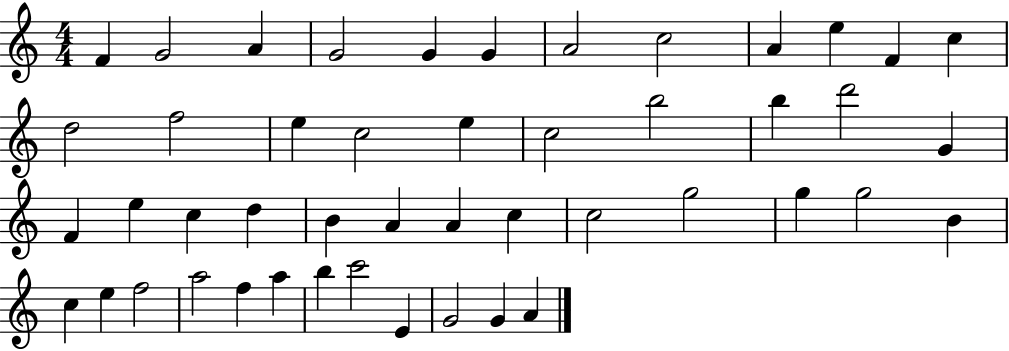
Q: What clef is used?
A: treble